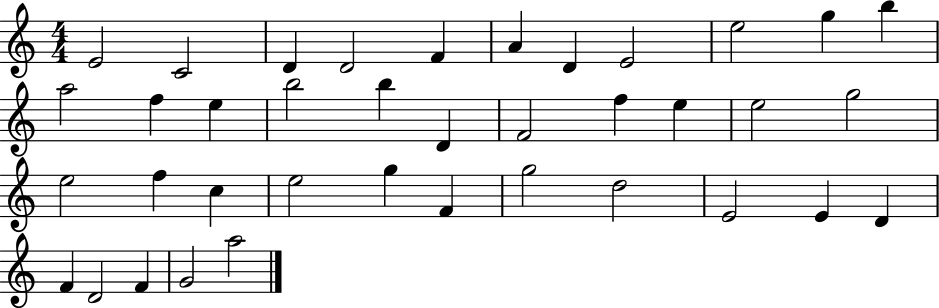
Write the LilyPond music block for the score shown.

{
  \clef treble
  \numericTimeSignature
  \time 4/4
  \key c \major
  e'2 c'2 | d'4 d'2 f'4 | a'4 d'4 e'2 | e''2 g''4 b''4 | \break a''2 f''4 e''4 | b''2 b''4 d'4 | f'2 f''4 e''4 | e''2 g''2 | \break e''2 f''4 c''4 | e''2 g''4 f'4 | g''2 d''2 | e'2 e'4 d'4 | \break f'4 d'2 f'4 | g'2 a''2 | \bar "|."
}